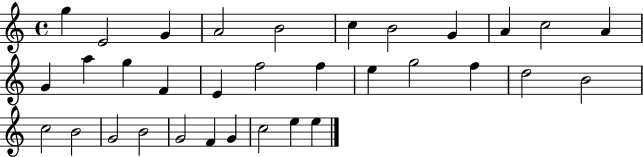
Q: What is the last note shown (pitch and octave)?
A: E5